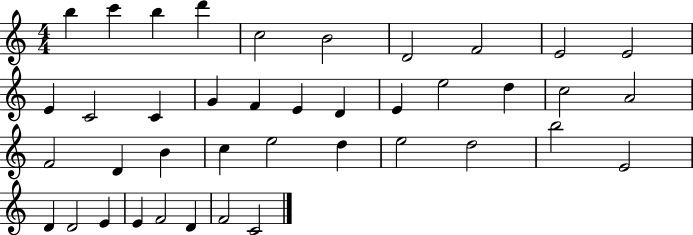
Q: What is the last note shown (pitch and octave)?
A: C4